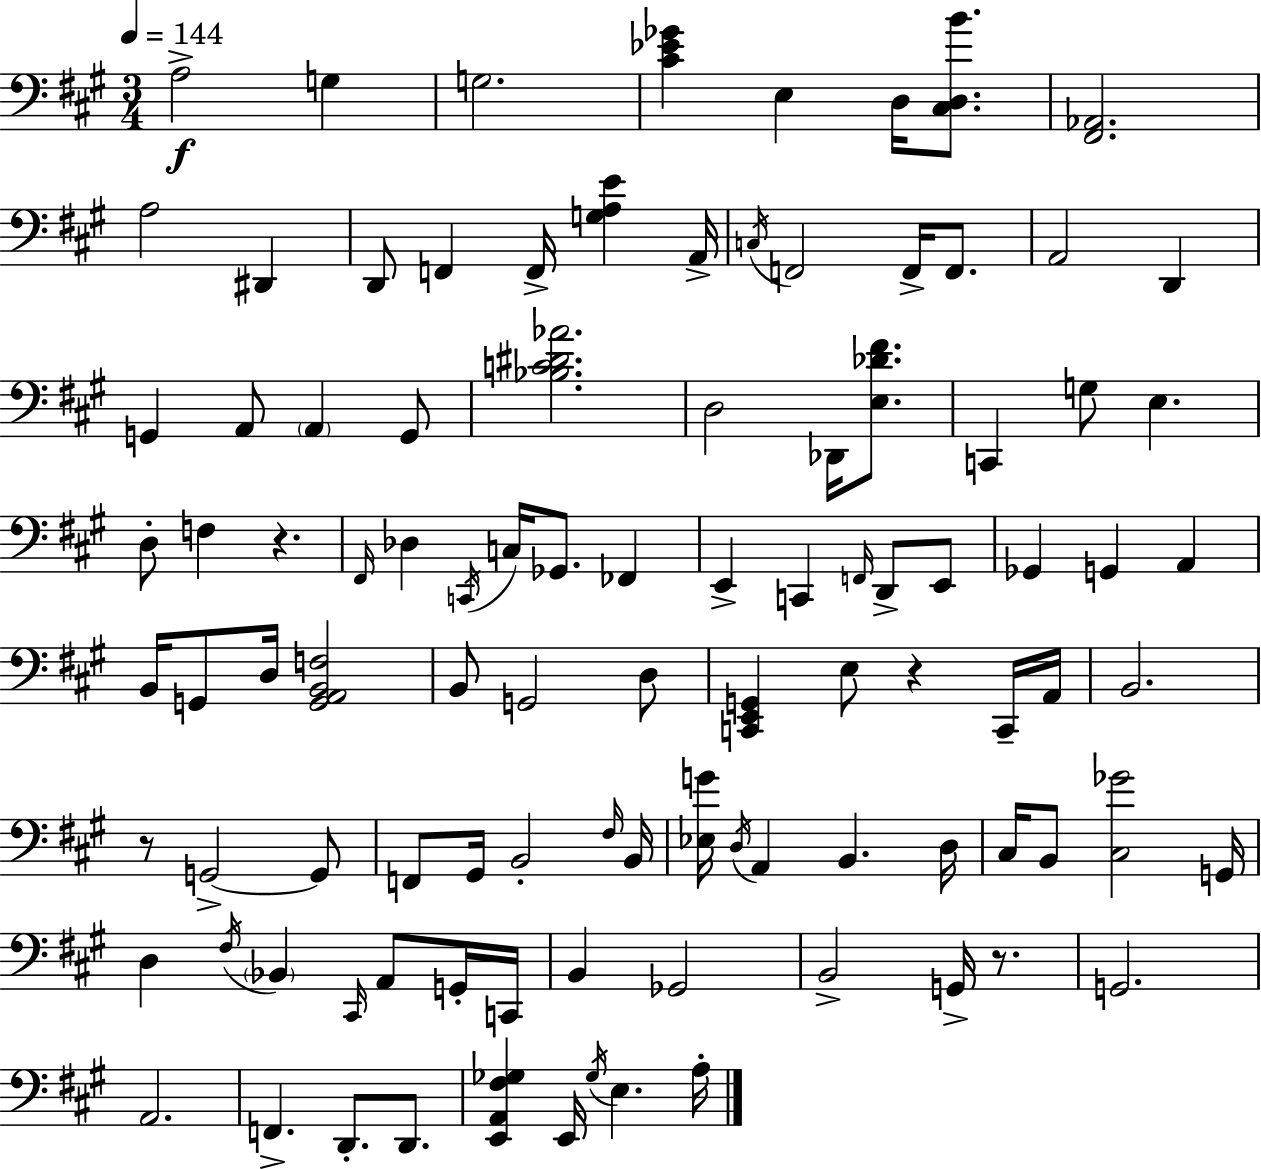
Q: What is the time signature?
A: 3/4